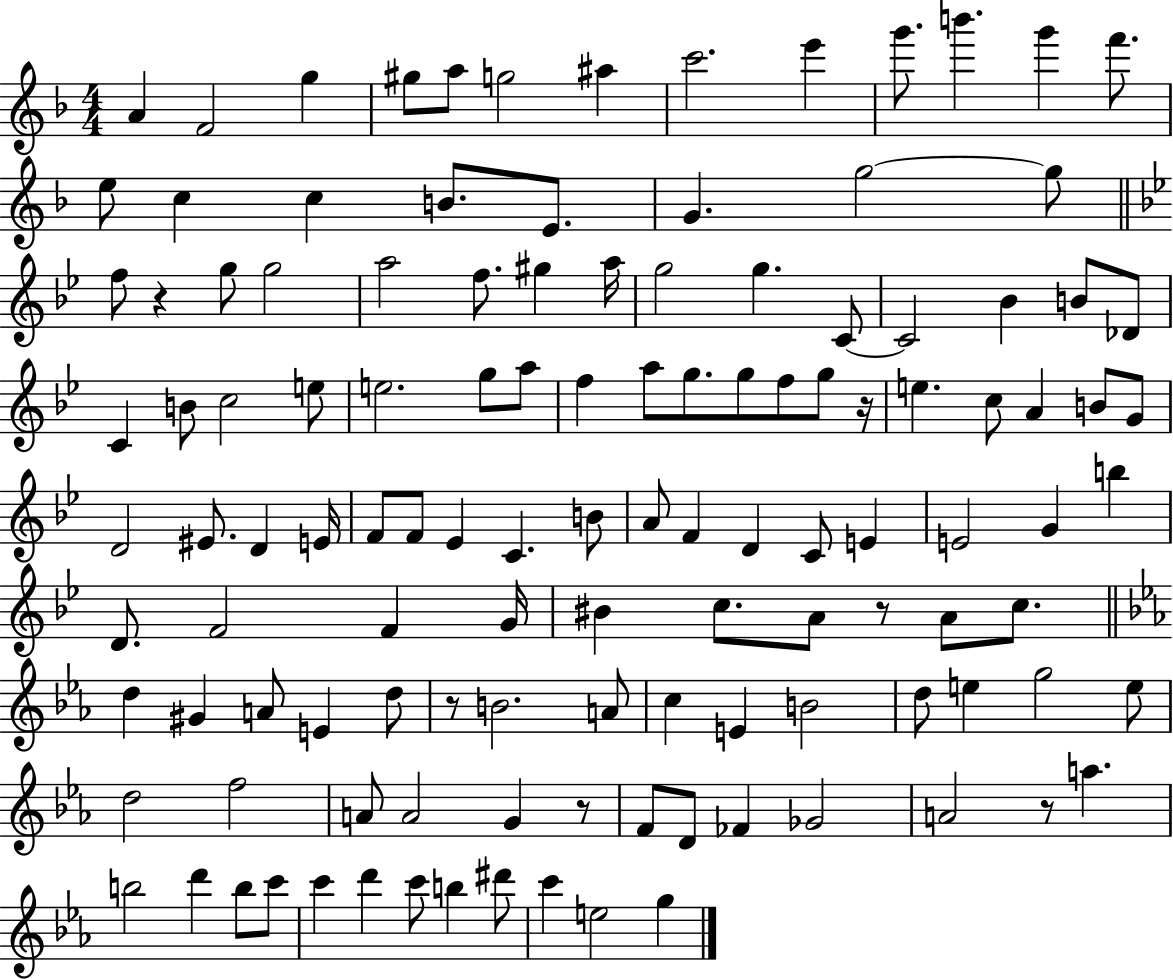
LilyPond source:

{
  \clef treble
  \numericTimeSignature
  \time 4/4
  \key f \major
  a'4 f'2 g''4 | gis''8 a''8 g''2 ais''4 | c'''2. e'''4 | g'''8. b'''4. g'''4 f'''8. | \break e''8 c''4 c''4 b'8. e'8. | g'4. g''2~ g''8 | \bar "||" \break \key g \minor f''8 r4 g''8 g''2 | a''2 f''8. gis''4 a''16 | g''2 g''4. c'8~ | c'2 bes'4 b'8 des'8 | \break c'4 b'8 c''2 e''8 | e''2. g''8 a''8 | f''4 a''8 g''8. g''8 f''8 g''8 r16 | e''4. c''8 a'4 b'8 g'8 | \break d'2 eis'8. d'4 e'16 | f'8 f'8 ees'4 c'4. b'8 | a'8 f'4 d'4 c'8 e'4 | e'2 g'4 b''4 | \break d'8. f'2 f'4 g'16 | bis'4 c''8. a'8 r8 a'8 c''8. | \bar "||" \break \key c \minor d''4 gis'4 a'8 e'4 d''8 | r8 b'2. a'8 | c''4 e'4 b'2 | d''8 e''4 g''2 e''8 | \break d''2 f''2 | a'8 a'2 g'4 r8 | f'8 d'8 fes'4 ges'2 | a'2 r8 a''4. | \break b''2 d'''4 b''8 c'''8 | c'''4 d'''4 c'''8 b''4 dis'''8 | c'''4 e''2 g''4 | \bar "|."
}